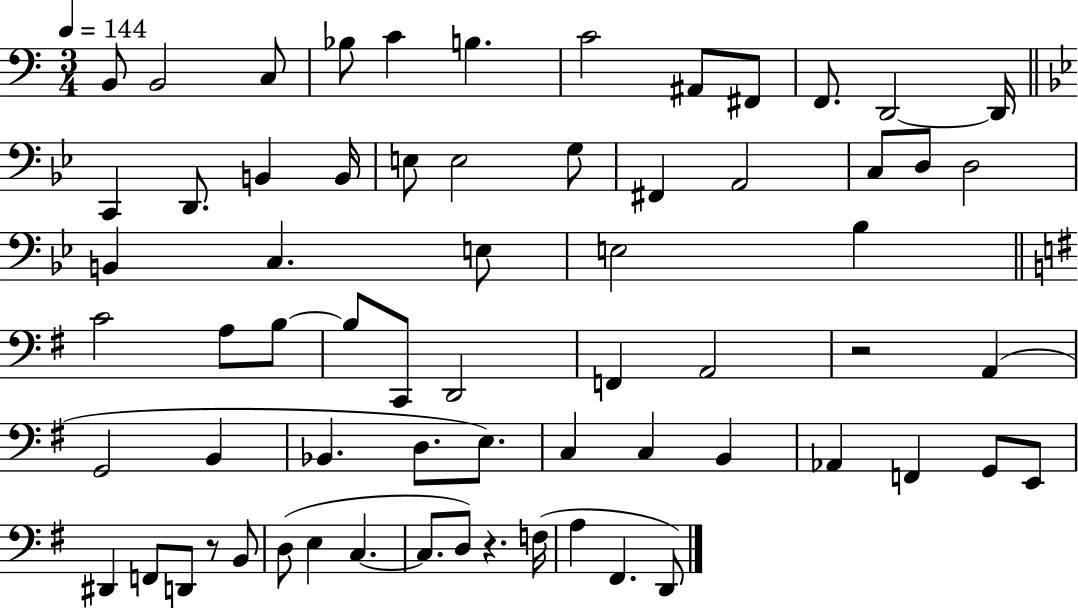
X:1
T:
M:3/4
L:1/8
Q:1/4=144
K:C clef=bass
B,, B,,4 C, | _B, C2 =B,3 | C4 ^A,, ^F,, | F,,3/2 D,,4- D,,/2 ||
K:Bb clef=bass
C,,2 D,,3/2 =B,,2 =B,,/2 | =E, =E,4 G, | ^F,,2 A,,4 | C, D, D,4 |
=B,,2 C,3 =E, | =E,4 B,2 ||
K:Em clef=bass
C4 A, B,- | B, C,, D,,4 | =F,,2 A,,4 | z4 (A,,2 |
G,,4 B,,2 | _B,,3 D,3/2 E,3/2) | C,2 C,2 B,,2 | _A,,2 =F,,2 G,, E,, |
^D,,2 =F,, =D,, z B,, | (D, E,2 C,3- | C,3/2 D,) z3 (=F,/2 | A,2 F,,3 D,,) |]